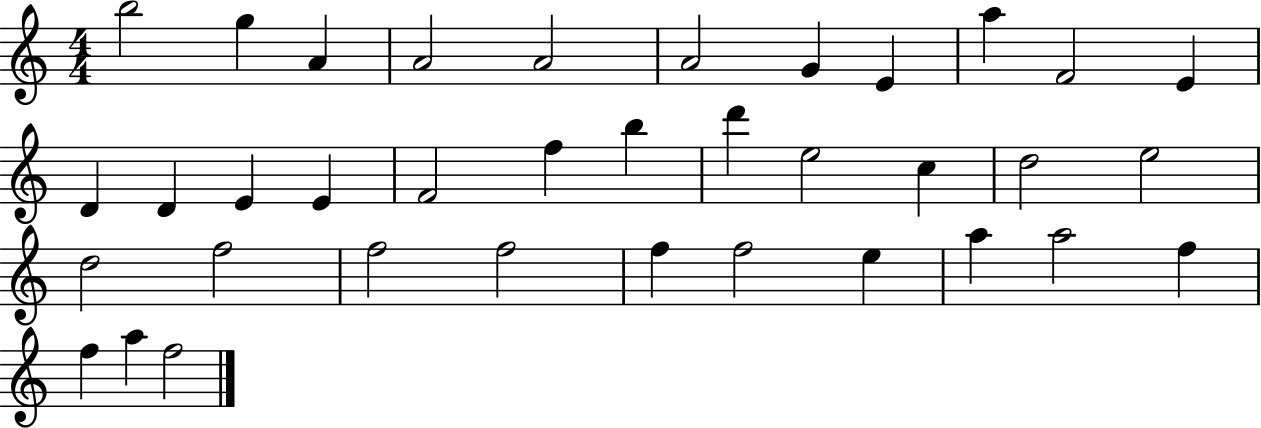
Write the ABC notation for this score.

X:1
T:
M:4/4
L:1/8
K:C
b4 g2 A2 | A4 A4 | A4 G2 E2 | a2 F4 E2 |
D2 D2 E2 E2 | F4 f2 b2 | d'2 e4 c2 | d4 e4 |
d4 f4 | f4 f4 | f2 f4 e2 | a2 a4 f2 |
f2 a2 f4 |]